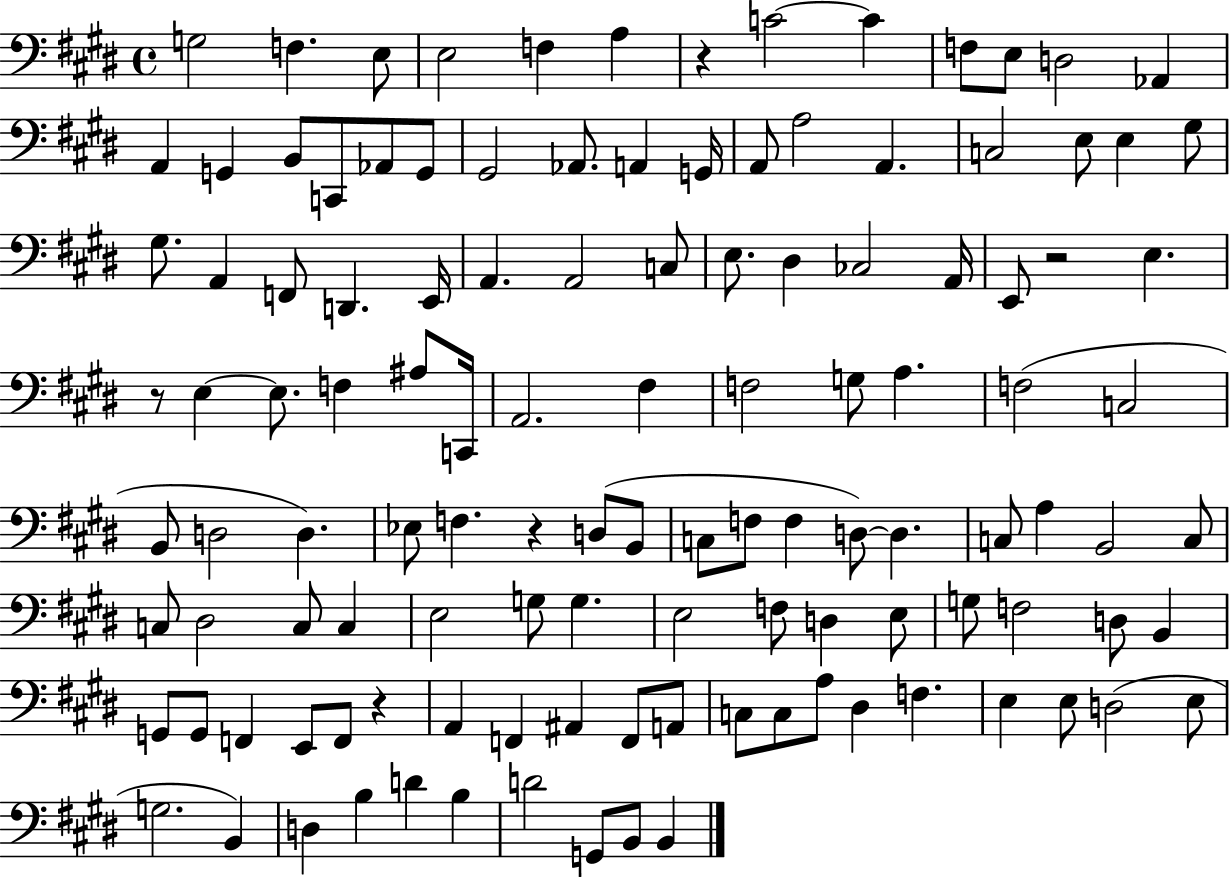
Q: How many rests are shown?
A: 5